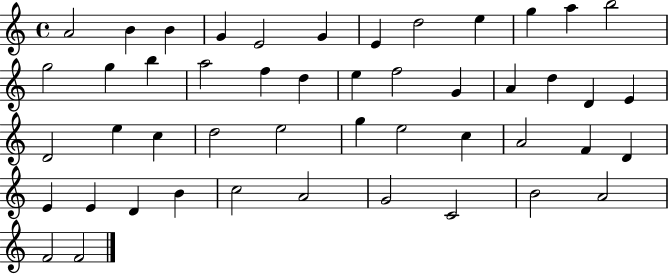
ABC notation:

X:1
T:
M:C
L:1/8
K:C
A4 B2 B2 | G2 E4 G2 | E2 d4 e2 | g2 a2 b4 |
g4 g2 b2 | a4 f2 d2 | e2 f4 G2 | A2 d2 D2 E2 |
D4 e2 c2 | d4 e4 | g2 e4 c2 | A4 F2 D2 |
E2 E2 D2 B2 | c4 A4 | G4 C4 | B4 A4 |
F4 F4 |]